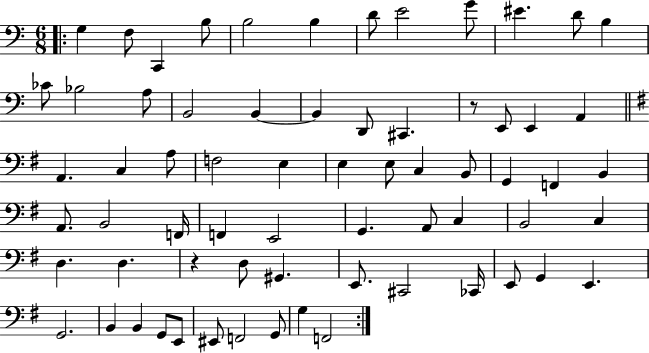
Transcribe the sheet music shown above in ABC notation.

X:1
T:
M:6/8
L:1/8
K:C clef=bass
|: G,2 F, C,,2 B, | B,4 B,2 | D E4 G | ^E3 D B,2 |
_C _B,4 A, | B,,4 B,,2- | B,,2 D,, ^C,,3 | z E,, E,,2 A,,2 ||
K:G clef=bass
A,,3 C,2 A, | =F,4 E,2 | E,2 E, C,2 B,, | G,,2 =F,,2 B,,2 |
A,,3/2 B,,4 =F,,/2 | =F,,2 E,,4 | G,,3 A,, C,2 | B,,4 C,2 |
D,3 D,3 | z2 D, ^G,,3 | E,,3/2 ^C,,4 _C,,/2 | E,, G,,2 E,,3 |
G,,6 | B,,2 B,,2 G,, E,, | ^E,, =F,,4 G,, | G,2 =F,,4 :|